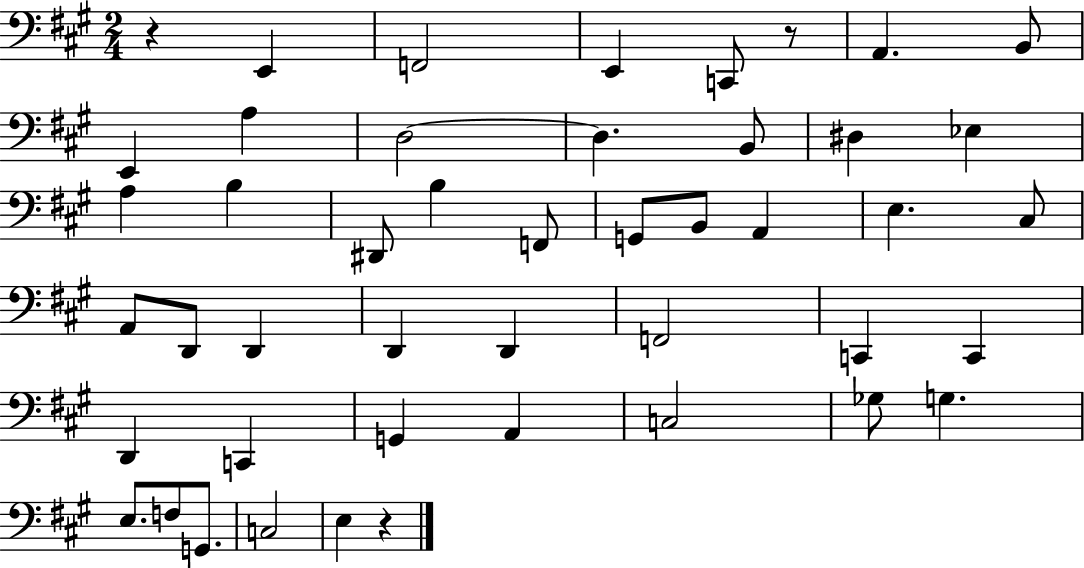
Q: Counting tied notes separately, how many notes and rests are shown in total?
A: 46